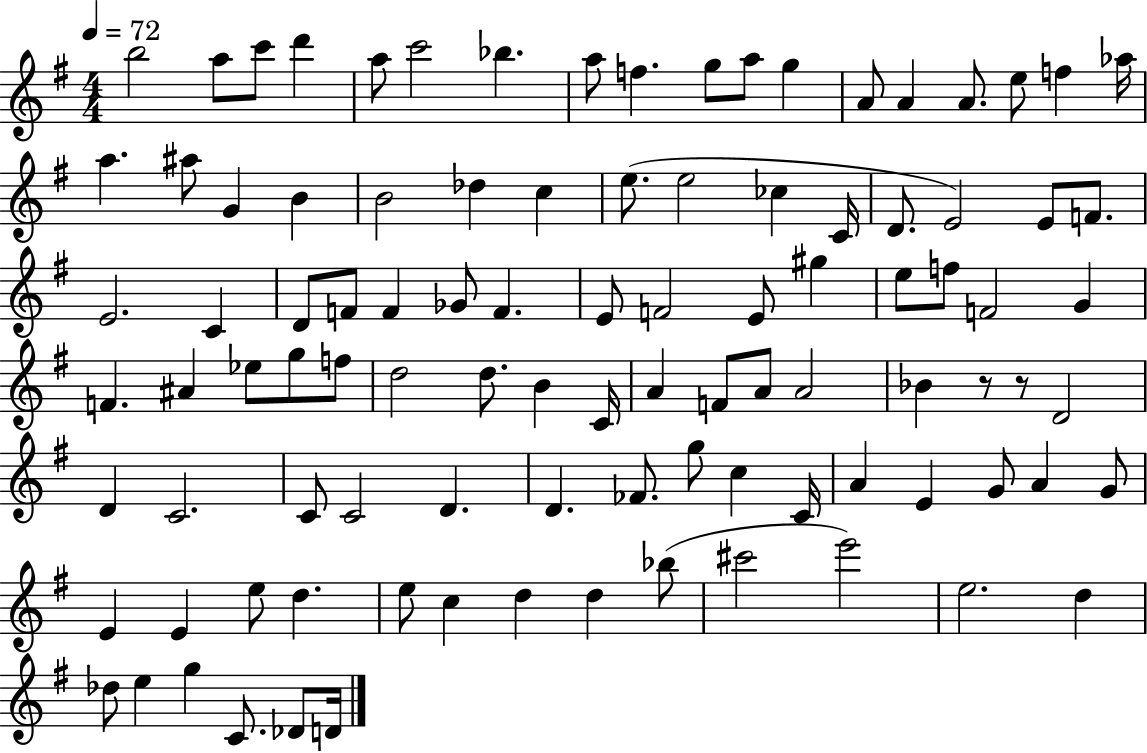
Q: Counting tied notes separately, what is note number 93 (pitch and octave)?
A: E5